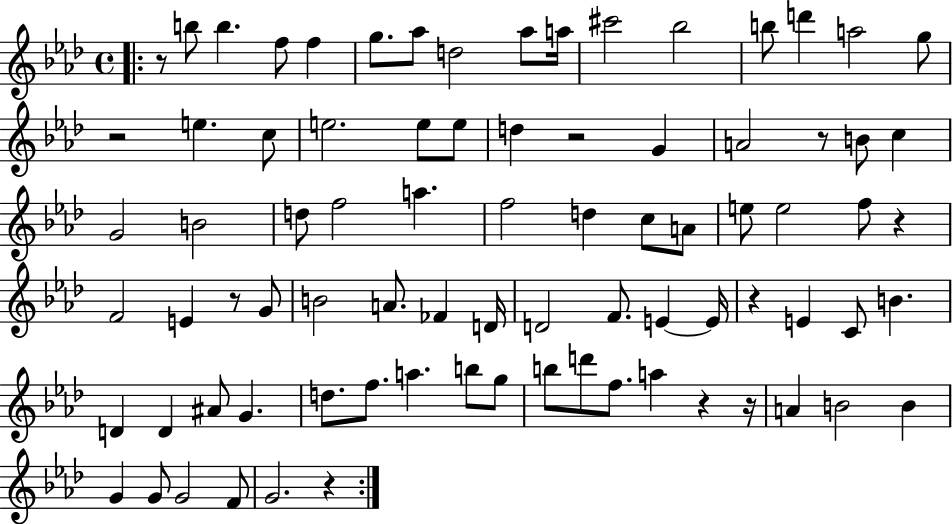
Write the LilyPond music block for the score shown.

{
  \clef treble
  \time 4/4
  \defaultTimeSignature
  \key aes \major
  \repeat volta 2 { \bar ".|:" r8 b''8 b''4. f''8 f''4 | g''8. aes''8 d''2 aes''8 a''16 | cis'''2 bes''2 | b''8 d'''4 a''2 g''8 | \break r2 e''4. c''8 | e''2. e''8 e''8 | d''4 r2 g'4 | a'2 r8 b'8 c''4 | \break g'2 b'2 | d''8 f''2 a''4. | f''2 d''4 c''8 a'8 | e''8 e''2 f''8 r4 | \break f'2 e'4 r8 g'8 | b'2 a'8. fes'4 d'16 | d'2 f'8. e'4~ e'16 | r4 e'4 c'8 b'4. | \break d'4 d'4 ais'8 g'4. | d''8. f''8. a''4. b''8 g''8 | b''8 d'''8 f''8. a''4 r4 r16 | a'4 b'2 b'4 | \break g'4 g'8 g'2 f'8 | g'2. r4 | }
}